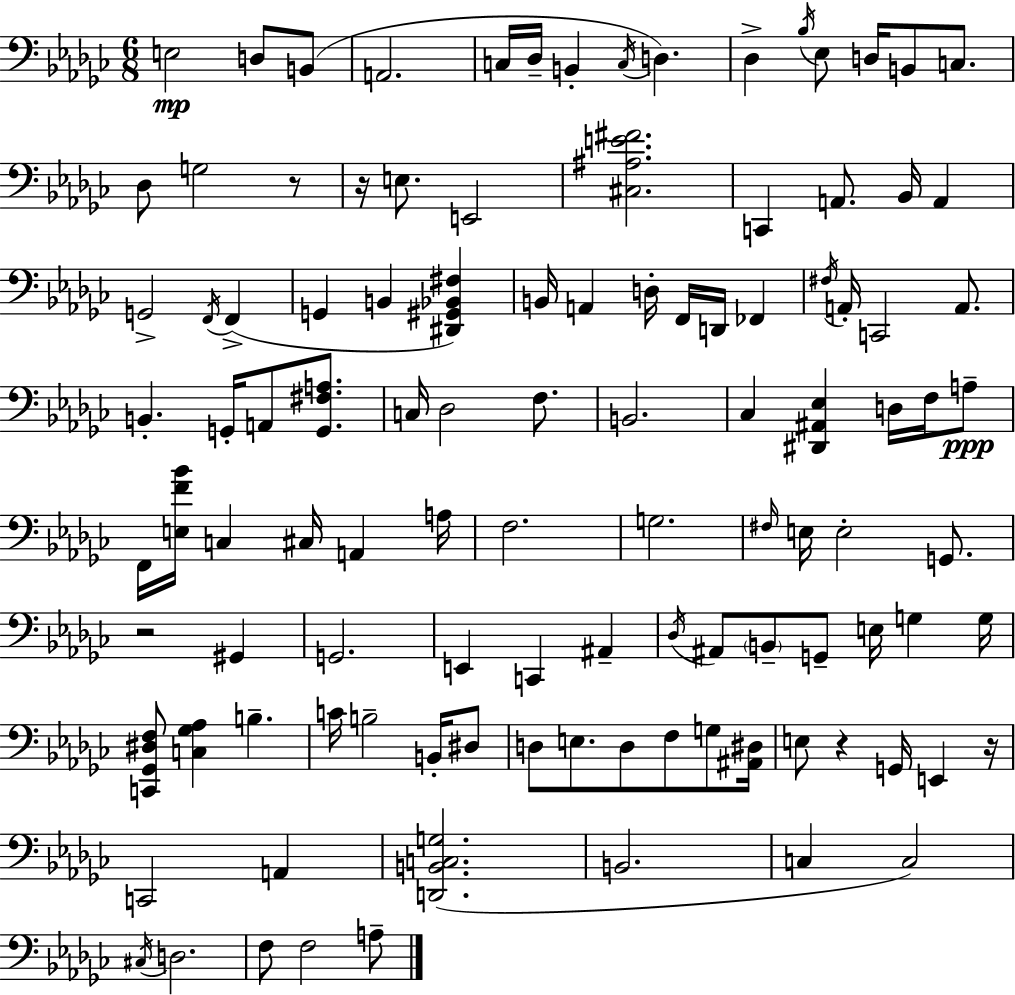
X:1
T:
M:6/8
L:1/8
K:Ebm clef=bass
!mp!=E,4 =D, (=B,, | =A,,6 | =C,/2 !tenuto!D,/2 .=B,,2 {/=C,/2} =D,3) | !accent!D,2 {/B,/2} E, =D,/2 =B,, =C,3/2 |
D, =G,4 z | z/2 =E,3/2 =E,,4 | [^C,^A,=E^F]6 | =C,,2 =A,,3/2 B,,/2 =A,,2 |
!accent!=G,,4 {/F,,/2} (!accent!F,,2 | =G,,2 =B,,2 [^D,,^G,,_B,,^F,]2) | =B,,/2 =A,,2 .=D,/2 F,,/2 =D,,/2 _F,,2 | {/^F,/2} .=A,,/2 =C,,4 =A,,3/2 |
.=B,,3 .=G,,/2 =A,, [=G,,^F,=A,]3/2 | =C,/2 D,4 F,3/2 | =B,,6 | C,2 [^D,,^A,,E,]2 =D,/2 F,/2 !ppp!!tenuto!=A, |
F,,/2 [=E,FB]/2 =C,2 ^C,/2 =A,,2 =A,/2 | F,6 | =G,6 | {^F,/2} =E,/2 .=E,4 =G,,3/2 |
z4 ^G,,2 | =G,,6 | =E,,2 =C,,2 !tenuto!^A,,2 | {/D,/2} ^A,, !tenuto!=B,, !tenuto!=G,, =E,/2 =G,2 =G,/2 |
[=C,,G,,^D,F,] [=C,G,A,]2 !tenuto!=B,3 | =C/2 !tenuto!=B,4 .=B,,/2 ^D, | =D, =E,3/2 =D, F, =G, [^A,,^D,]/2 | =E, z2 =G,,/2 =E,,2 z/2 |
=C,,4 =A,,2 | ([=D,,=B,,=C,=G,]6 | =B,,6 | =C,2 =C,4) |
{/^C,/2} =D,6 | F, F,4 !tenuto!=A, |]